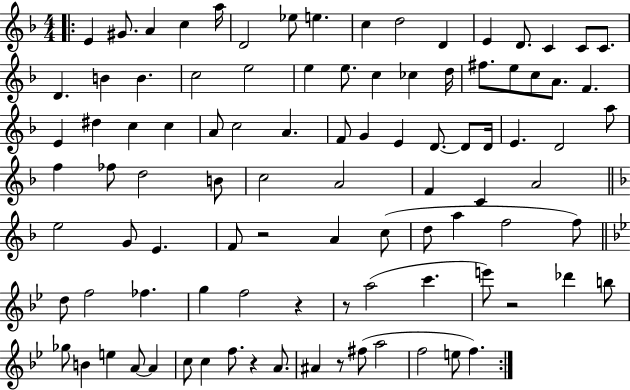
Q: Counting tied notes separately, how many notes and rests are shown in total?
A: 97